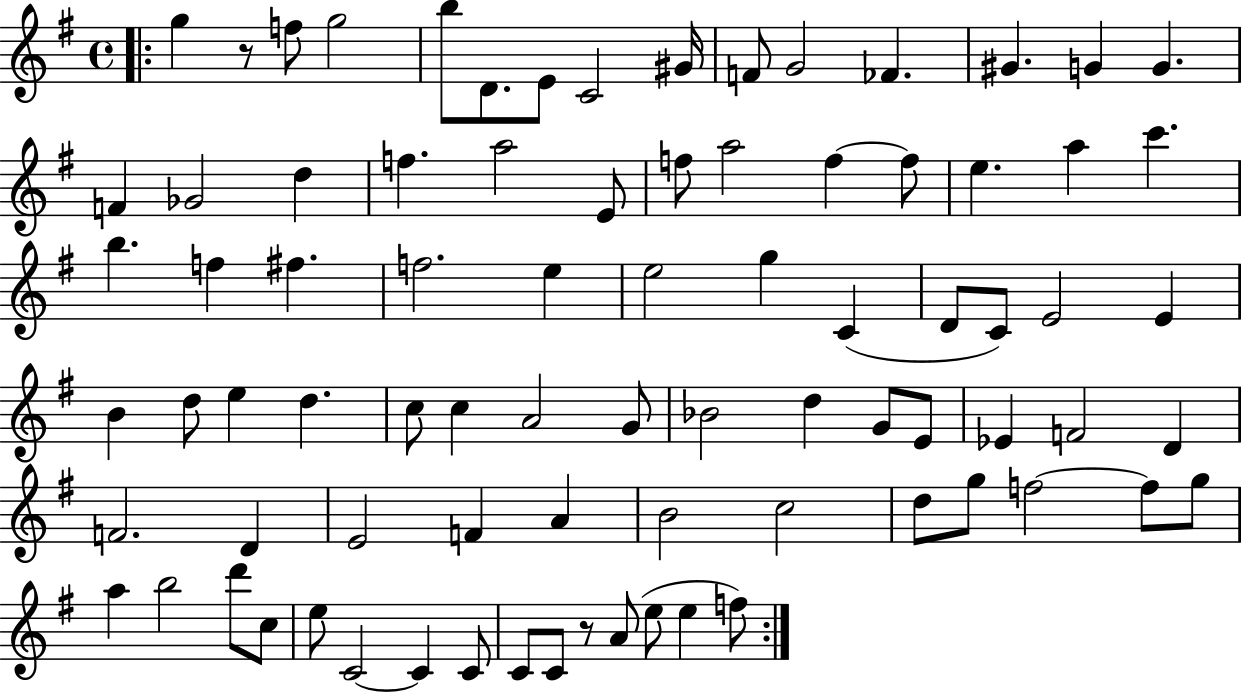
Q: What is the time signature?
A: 4/4